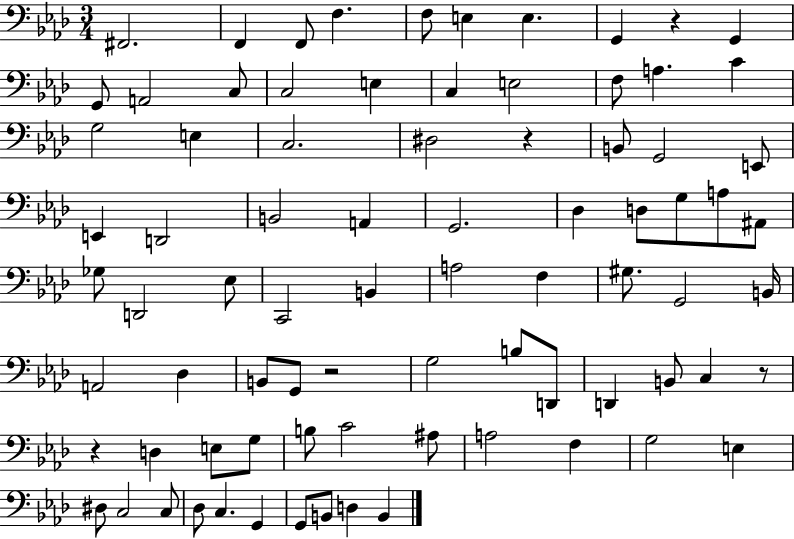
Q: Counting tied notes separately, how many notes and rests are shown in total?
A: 81